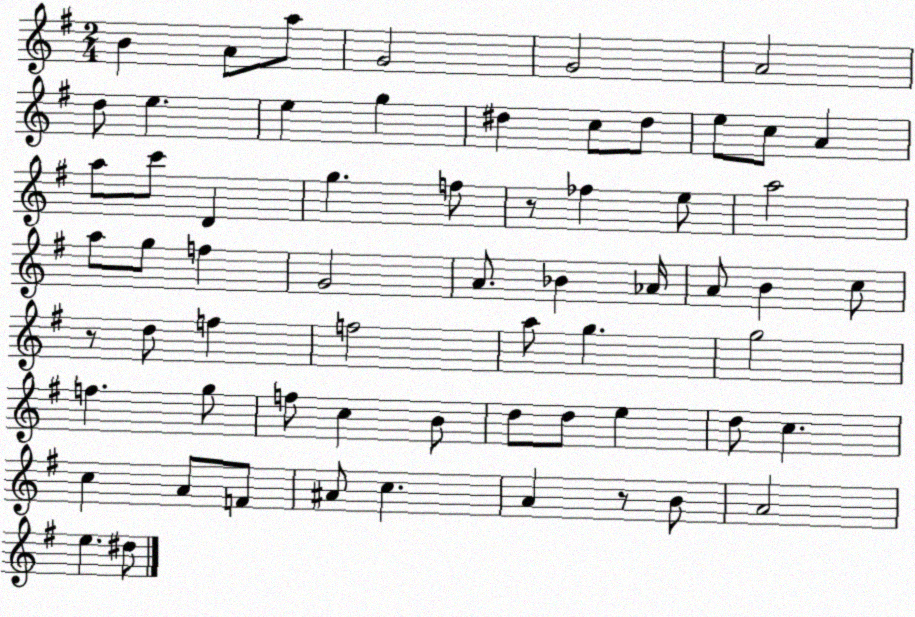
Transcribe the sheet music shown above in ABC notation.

X:1
T:
M:2/4
L:1/8
K:G
B2 A a | G4 | G4 | A4 |
d e3 | e2 g2 | ^d2 c ^d | e c A2 |
a c' D2 | g3 =f | z _f2 e | a4 |
a g =f2 | G4 | A3/2 _B2 _A/2 | A B2 c |
z d =f2 | =f4 | a g3 | g4 |
=f3 g | =f c2 B | d d e2 | d c3 |
c2 A =F | ^A c3 | A2 z B | A4 |
e3 ^d |]